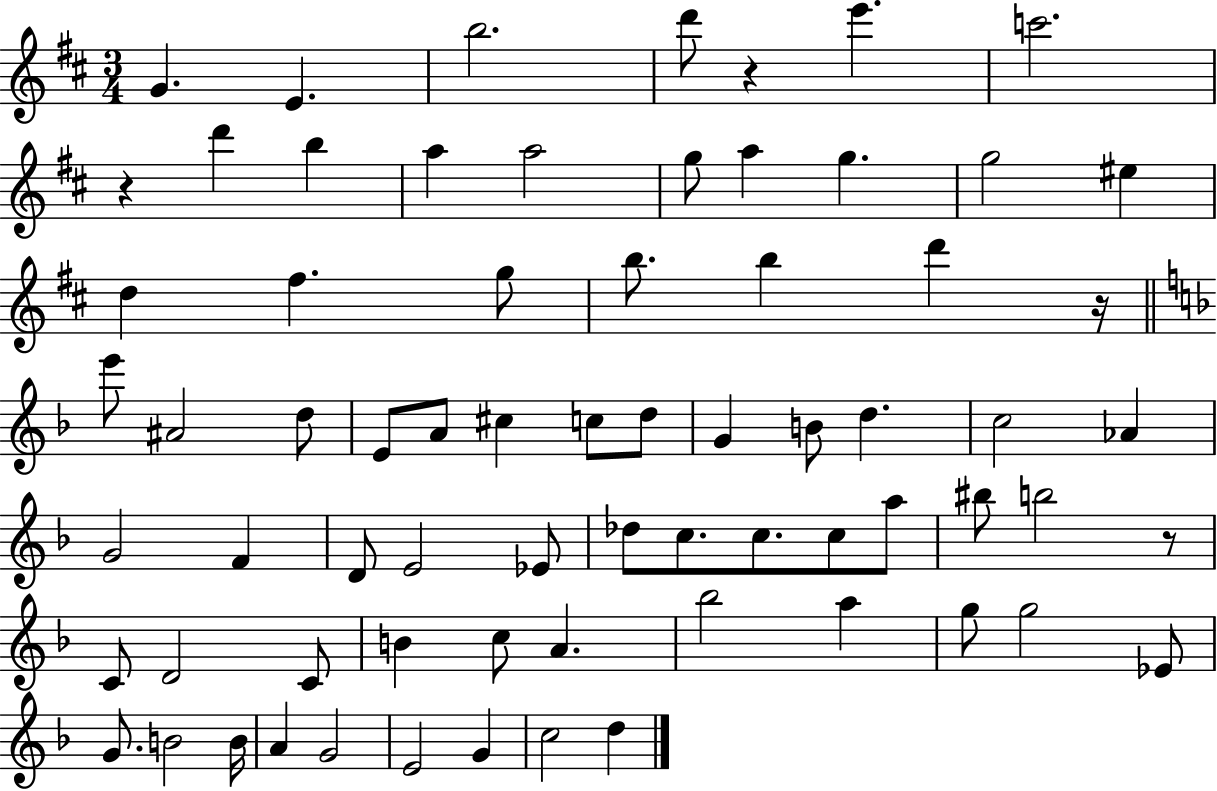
G4/q. E4/q. B5/h. D6/e R/q E6/q. C6/h. R/q D6/q B5/q A5/q A5/h G5/e A5/q G5/q. G5/h E#5/q D5/q F#5/q. G5/e B5/e. B5/q D6/q R/s E6/e A#4/h D5/e E4/e A4/e C#5/q C5/e D5/e G4/q B4/e D5/q. C5/h Ab4/q G4/h F4/q D4/e E4/h Eb4/e Db5/e C5/e. C5/e. C5/e A5/e B#5/e B5/h R/e C4/e D4/h C4/e B4/q C5/e A4/q. Bb5/h A5/q G5/e G5/h Eb4/e G4/e. B4/h B4/s A4/q G4/h E4/h G4/q C5/h D5/q